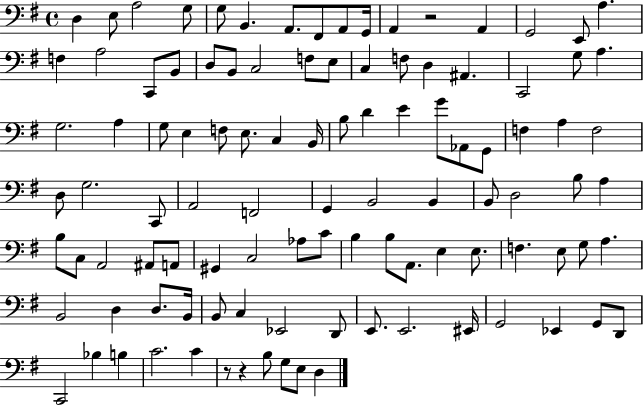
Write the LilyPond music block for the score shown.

{
  \clef bass
  \time 4/4
  \defaultTimeSignature
  \key g \major
  d4 e8 a2 g8 | g8 b,4. a,8. fis,8 a,8 g,16 | a,4 r2 a,4 | g,2 e,8 a4. | \break f4 a2 c,8 b,8 | d8 b,8 c2 f8 e8 | c4 f8 d4 ais,4. | c,2 g8 a4. | \break g2. a4 | g8 e4 f8 e8. c4 b,16 | b8 d'4 e'4 g'8 aes,8 g,8 | f4 a4 f2 | \break d8 g2. c,8 | a,2 f,2 | g,4 b,2 b,4 | b,8 d2 b8 a4 | \break b8 c8 a,2 ais,8 a,8 | gis,4 c2 aes8 c'8 | b4 b8 a,8. e4 e8. | f4. e8 g8 a4. | \break b,2 d4 d8. b,16 | b,8 c4 ees,2 d,8 | e,8. e,2. eis,16 | g,2 ees,4 g,8 d,8 | \break c,2 bes4 b4 | c'2. c'4 | r8 r4 b8 g8 e8 d4 | \bar "|."
}